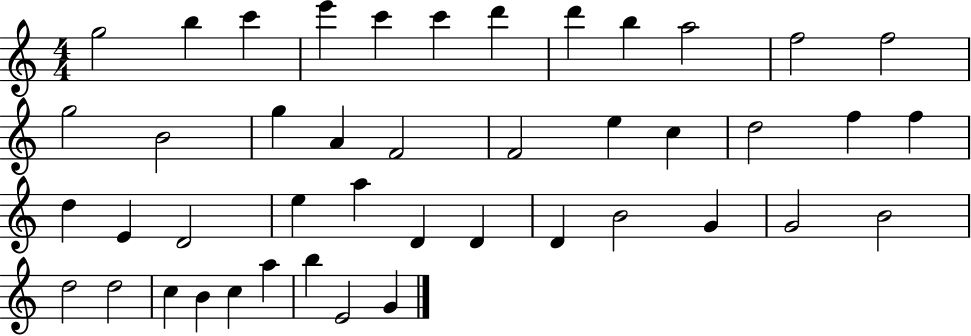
{
  \clef treble
  \numericTimeSignature
  \time 4/4
  \key c \major
  g''2 b''4 c'''4 | e'''4 c'''4 c'''4 d'''4 | d'''4 b''4 a''2 | f''2 f''2 | \break g''2 b'2 | g''4 a'4 f'2 | f'2 e''4 c''4 | d''2 f''4 f''4 | \break d''4 e'4 d'2 | e''4 a''4 d'4 d'4 | d'4 b'2 g'4 | g'2 b'2 | \break d''2 d''2 | c''4 b'4 c''4 a''4 | b''4 e'2 g'4 | \bar "|."
}